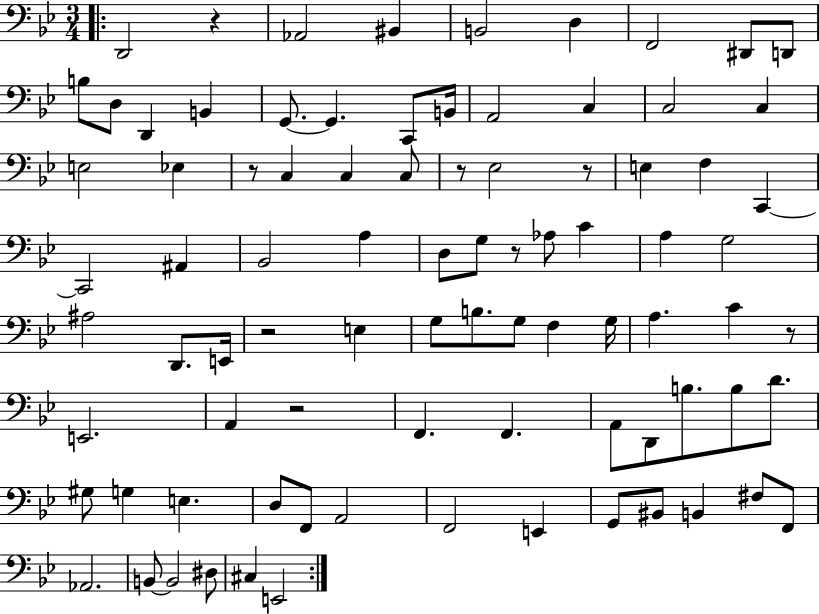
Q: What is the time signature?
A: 3/4